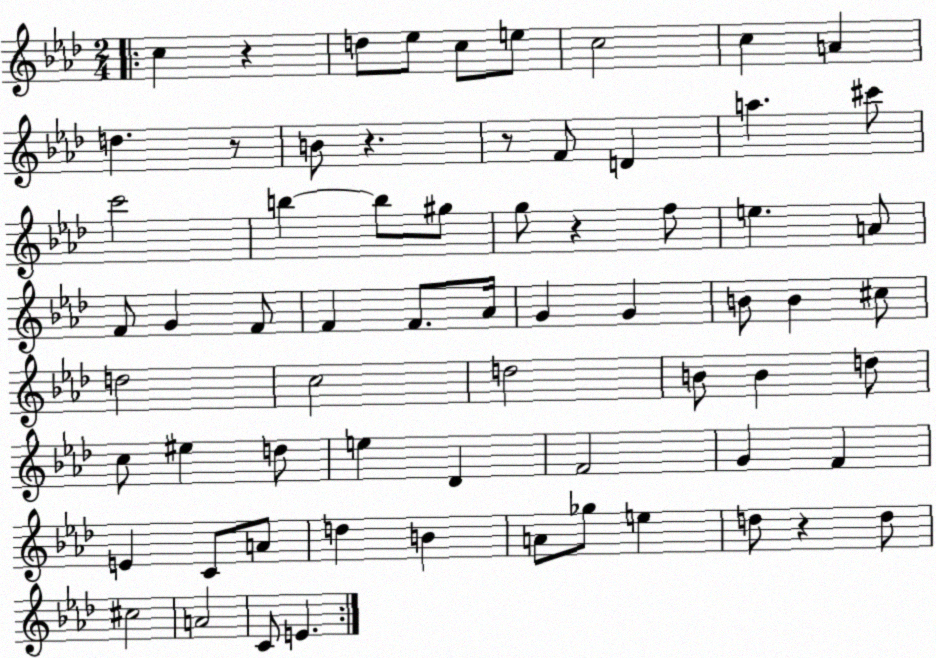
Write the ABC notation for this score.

X:1
T:
M:2/4
L:1/8
K:Ab
|: c2 z2 | =d e c =e | c4 | c2 =A2 |
=d3 z | =B z3 | z F =D2 | =a3 ^c' |
c'4 | =b2- =b ^g | g z2 f | =e3 =A |
F G2 F | F2 F3/2 A/2 | G2 G2 | =B =B2 ^c |
=d4 | c4 | =d4 | =B =B2 =d |
c ^e2 =d | =e2 D2 | F4 | G2 F2 |
=E2 C =A | =d2 =B2 | =A _g =e2 | =d z2 =d |
^c4 | =A4 | C =E3 :|